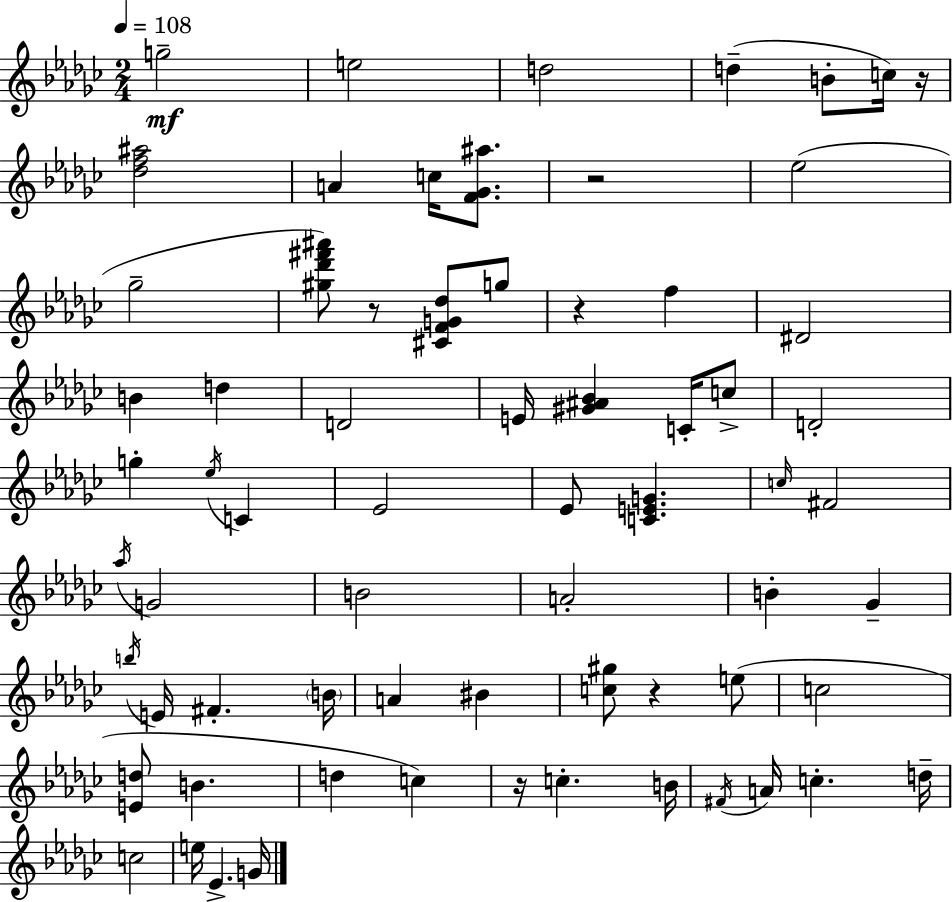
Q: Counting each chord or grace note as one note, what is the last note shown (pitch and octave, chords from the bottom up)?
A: G4